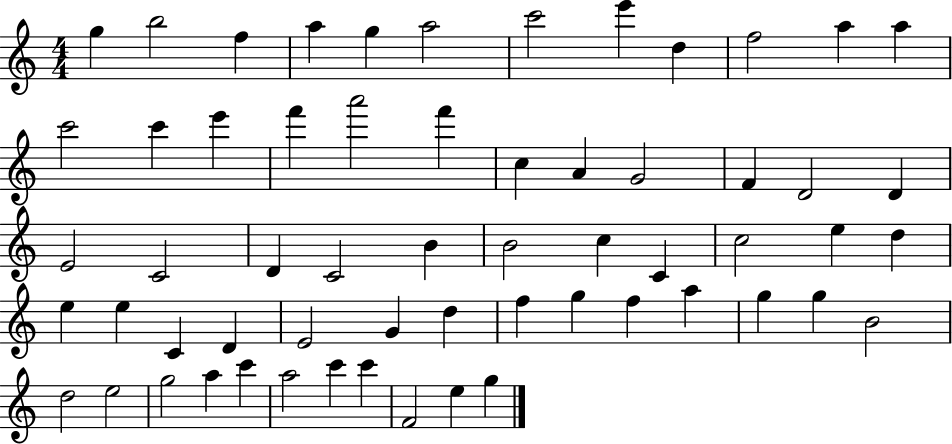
{
  \clef treble
  \numericTimeSignature
  \time 4/4
  \key c \major
  g''4 b''2 f''4 | a''4 g''4 a''2 | c'''2 e'''4 d''4 | f''2 a''4 a''4 | \break c'''2 c'''4 e'''4 | f'''4 a'''2 f'''4 | c''4 a'4 g'2 | f'4 d'2 d'4 | \break e'2 c'2 | d'4 c'2 b'4 | b'2 c''4 c'4 | c''2 e''4 d''4 | \break e''4 e''4 c'4 d'4 | e'2 g'4 d''4 | f''4 g''4 f''4 a''4 | g''4 g''4 b'2 | \break d''2 e''2 | g''2 a''4 c'''4 | a''2 c'''4 c'''4 | f'2 e''4 g''4 | \break \bar "|."
}